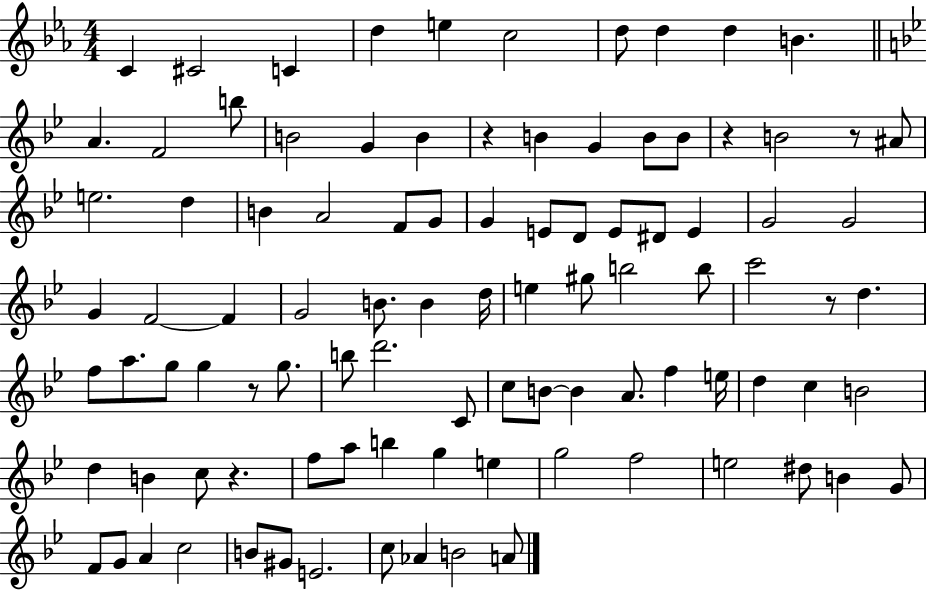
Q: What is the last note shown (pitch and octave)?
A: A4